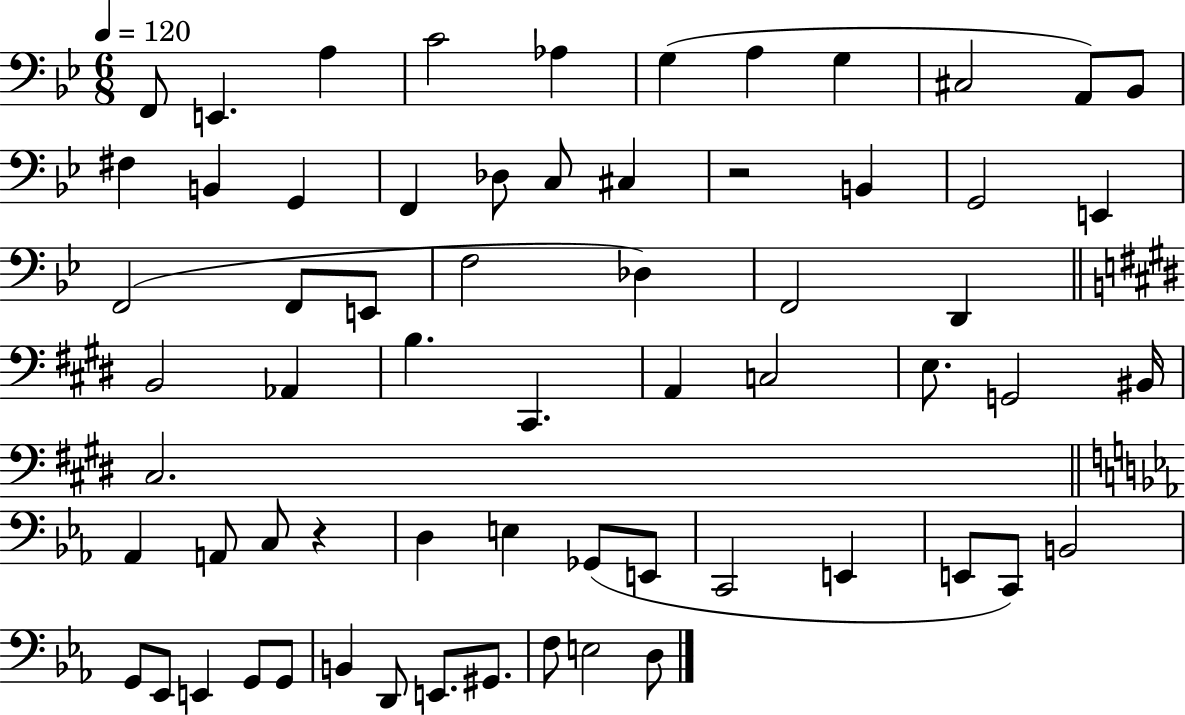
F2/e E2/q. A3/q C4/h Ab3/q G3/q A3/q G3/q C#3/h A2/e Bb2/e F#3/q B2/q G2/q F2/q Db3/e C3/e C#3/q R/h B2/q G2/h E2/q F2/h F2/e E2/e F3/h Db3/q F2/h D2/q B2/h Ab2/q B3/q. C#2/q. A2/q C3/h E3/e. G2/h B#2/s C#3/h. Ab2/q A2/e C3/e R/q D3/q E3/q Gb2/e E2/e C2/h E2/q E2/e C2/e B2/h G2/e Eb2/e E2/q G2/e G2/e B2/q D2/e E2/e. G#2/e. F3/e E3/h D3/e